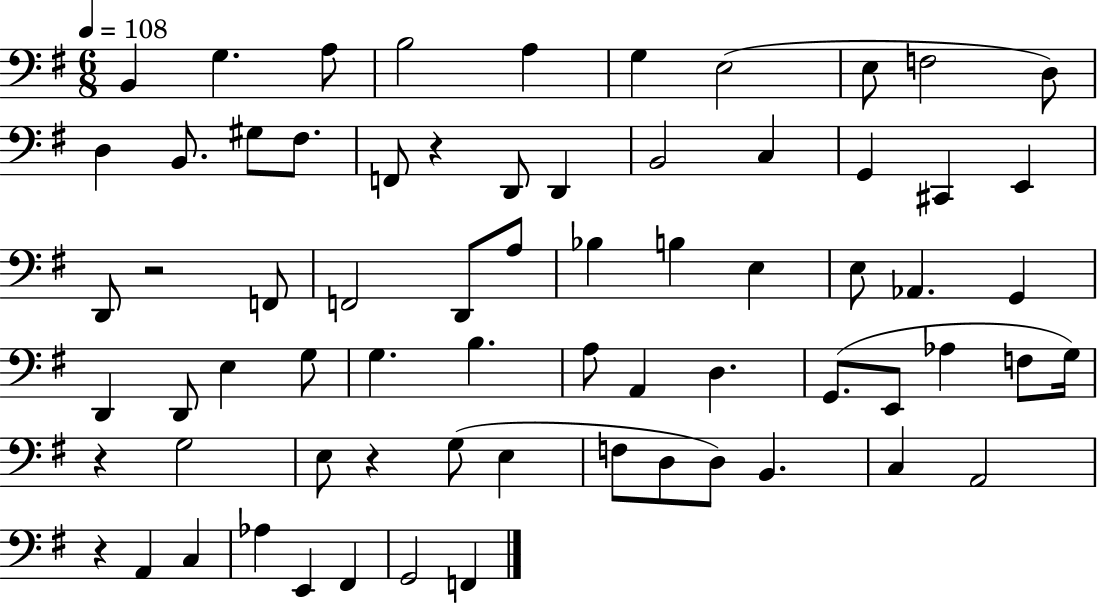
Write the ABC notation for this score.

X:1
T:
M:6/8
L:1/8
Q:1/4=108
K:G clef=bass
B,,2 G,3 A, | B,4 A,2 | G,2 (E,4 | E, =F,4 D,) |
D,2 B,,3/2 ^G, F,3/2 | =F,, z2 D,, D,,2 | B,,4 C,2 | G,,2 ^C,,2 E,,2 |
D,, z4 =F,, | =F,,4 D,, A, | _B,2 =B,2 E,2 | E, _A,,3 G,,2 |
D,,2 D,, E,2 G, | G,3 B,3 | A, A,,2 D,3 | (G,,3/2 E,, _A,2 =F, G,/2) |
z2 G,4 | E, z2 (G, E,2 | =F, D, D,) B,,3 | C,2 A,,4 |
z2 A,,2 C,2 | _A,2 E,,2 F,,2 | G,,4 =F,,2 |]